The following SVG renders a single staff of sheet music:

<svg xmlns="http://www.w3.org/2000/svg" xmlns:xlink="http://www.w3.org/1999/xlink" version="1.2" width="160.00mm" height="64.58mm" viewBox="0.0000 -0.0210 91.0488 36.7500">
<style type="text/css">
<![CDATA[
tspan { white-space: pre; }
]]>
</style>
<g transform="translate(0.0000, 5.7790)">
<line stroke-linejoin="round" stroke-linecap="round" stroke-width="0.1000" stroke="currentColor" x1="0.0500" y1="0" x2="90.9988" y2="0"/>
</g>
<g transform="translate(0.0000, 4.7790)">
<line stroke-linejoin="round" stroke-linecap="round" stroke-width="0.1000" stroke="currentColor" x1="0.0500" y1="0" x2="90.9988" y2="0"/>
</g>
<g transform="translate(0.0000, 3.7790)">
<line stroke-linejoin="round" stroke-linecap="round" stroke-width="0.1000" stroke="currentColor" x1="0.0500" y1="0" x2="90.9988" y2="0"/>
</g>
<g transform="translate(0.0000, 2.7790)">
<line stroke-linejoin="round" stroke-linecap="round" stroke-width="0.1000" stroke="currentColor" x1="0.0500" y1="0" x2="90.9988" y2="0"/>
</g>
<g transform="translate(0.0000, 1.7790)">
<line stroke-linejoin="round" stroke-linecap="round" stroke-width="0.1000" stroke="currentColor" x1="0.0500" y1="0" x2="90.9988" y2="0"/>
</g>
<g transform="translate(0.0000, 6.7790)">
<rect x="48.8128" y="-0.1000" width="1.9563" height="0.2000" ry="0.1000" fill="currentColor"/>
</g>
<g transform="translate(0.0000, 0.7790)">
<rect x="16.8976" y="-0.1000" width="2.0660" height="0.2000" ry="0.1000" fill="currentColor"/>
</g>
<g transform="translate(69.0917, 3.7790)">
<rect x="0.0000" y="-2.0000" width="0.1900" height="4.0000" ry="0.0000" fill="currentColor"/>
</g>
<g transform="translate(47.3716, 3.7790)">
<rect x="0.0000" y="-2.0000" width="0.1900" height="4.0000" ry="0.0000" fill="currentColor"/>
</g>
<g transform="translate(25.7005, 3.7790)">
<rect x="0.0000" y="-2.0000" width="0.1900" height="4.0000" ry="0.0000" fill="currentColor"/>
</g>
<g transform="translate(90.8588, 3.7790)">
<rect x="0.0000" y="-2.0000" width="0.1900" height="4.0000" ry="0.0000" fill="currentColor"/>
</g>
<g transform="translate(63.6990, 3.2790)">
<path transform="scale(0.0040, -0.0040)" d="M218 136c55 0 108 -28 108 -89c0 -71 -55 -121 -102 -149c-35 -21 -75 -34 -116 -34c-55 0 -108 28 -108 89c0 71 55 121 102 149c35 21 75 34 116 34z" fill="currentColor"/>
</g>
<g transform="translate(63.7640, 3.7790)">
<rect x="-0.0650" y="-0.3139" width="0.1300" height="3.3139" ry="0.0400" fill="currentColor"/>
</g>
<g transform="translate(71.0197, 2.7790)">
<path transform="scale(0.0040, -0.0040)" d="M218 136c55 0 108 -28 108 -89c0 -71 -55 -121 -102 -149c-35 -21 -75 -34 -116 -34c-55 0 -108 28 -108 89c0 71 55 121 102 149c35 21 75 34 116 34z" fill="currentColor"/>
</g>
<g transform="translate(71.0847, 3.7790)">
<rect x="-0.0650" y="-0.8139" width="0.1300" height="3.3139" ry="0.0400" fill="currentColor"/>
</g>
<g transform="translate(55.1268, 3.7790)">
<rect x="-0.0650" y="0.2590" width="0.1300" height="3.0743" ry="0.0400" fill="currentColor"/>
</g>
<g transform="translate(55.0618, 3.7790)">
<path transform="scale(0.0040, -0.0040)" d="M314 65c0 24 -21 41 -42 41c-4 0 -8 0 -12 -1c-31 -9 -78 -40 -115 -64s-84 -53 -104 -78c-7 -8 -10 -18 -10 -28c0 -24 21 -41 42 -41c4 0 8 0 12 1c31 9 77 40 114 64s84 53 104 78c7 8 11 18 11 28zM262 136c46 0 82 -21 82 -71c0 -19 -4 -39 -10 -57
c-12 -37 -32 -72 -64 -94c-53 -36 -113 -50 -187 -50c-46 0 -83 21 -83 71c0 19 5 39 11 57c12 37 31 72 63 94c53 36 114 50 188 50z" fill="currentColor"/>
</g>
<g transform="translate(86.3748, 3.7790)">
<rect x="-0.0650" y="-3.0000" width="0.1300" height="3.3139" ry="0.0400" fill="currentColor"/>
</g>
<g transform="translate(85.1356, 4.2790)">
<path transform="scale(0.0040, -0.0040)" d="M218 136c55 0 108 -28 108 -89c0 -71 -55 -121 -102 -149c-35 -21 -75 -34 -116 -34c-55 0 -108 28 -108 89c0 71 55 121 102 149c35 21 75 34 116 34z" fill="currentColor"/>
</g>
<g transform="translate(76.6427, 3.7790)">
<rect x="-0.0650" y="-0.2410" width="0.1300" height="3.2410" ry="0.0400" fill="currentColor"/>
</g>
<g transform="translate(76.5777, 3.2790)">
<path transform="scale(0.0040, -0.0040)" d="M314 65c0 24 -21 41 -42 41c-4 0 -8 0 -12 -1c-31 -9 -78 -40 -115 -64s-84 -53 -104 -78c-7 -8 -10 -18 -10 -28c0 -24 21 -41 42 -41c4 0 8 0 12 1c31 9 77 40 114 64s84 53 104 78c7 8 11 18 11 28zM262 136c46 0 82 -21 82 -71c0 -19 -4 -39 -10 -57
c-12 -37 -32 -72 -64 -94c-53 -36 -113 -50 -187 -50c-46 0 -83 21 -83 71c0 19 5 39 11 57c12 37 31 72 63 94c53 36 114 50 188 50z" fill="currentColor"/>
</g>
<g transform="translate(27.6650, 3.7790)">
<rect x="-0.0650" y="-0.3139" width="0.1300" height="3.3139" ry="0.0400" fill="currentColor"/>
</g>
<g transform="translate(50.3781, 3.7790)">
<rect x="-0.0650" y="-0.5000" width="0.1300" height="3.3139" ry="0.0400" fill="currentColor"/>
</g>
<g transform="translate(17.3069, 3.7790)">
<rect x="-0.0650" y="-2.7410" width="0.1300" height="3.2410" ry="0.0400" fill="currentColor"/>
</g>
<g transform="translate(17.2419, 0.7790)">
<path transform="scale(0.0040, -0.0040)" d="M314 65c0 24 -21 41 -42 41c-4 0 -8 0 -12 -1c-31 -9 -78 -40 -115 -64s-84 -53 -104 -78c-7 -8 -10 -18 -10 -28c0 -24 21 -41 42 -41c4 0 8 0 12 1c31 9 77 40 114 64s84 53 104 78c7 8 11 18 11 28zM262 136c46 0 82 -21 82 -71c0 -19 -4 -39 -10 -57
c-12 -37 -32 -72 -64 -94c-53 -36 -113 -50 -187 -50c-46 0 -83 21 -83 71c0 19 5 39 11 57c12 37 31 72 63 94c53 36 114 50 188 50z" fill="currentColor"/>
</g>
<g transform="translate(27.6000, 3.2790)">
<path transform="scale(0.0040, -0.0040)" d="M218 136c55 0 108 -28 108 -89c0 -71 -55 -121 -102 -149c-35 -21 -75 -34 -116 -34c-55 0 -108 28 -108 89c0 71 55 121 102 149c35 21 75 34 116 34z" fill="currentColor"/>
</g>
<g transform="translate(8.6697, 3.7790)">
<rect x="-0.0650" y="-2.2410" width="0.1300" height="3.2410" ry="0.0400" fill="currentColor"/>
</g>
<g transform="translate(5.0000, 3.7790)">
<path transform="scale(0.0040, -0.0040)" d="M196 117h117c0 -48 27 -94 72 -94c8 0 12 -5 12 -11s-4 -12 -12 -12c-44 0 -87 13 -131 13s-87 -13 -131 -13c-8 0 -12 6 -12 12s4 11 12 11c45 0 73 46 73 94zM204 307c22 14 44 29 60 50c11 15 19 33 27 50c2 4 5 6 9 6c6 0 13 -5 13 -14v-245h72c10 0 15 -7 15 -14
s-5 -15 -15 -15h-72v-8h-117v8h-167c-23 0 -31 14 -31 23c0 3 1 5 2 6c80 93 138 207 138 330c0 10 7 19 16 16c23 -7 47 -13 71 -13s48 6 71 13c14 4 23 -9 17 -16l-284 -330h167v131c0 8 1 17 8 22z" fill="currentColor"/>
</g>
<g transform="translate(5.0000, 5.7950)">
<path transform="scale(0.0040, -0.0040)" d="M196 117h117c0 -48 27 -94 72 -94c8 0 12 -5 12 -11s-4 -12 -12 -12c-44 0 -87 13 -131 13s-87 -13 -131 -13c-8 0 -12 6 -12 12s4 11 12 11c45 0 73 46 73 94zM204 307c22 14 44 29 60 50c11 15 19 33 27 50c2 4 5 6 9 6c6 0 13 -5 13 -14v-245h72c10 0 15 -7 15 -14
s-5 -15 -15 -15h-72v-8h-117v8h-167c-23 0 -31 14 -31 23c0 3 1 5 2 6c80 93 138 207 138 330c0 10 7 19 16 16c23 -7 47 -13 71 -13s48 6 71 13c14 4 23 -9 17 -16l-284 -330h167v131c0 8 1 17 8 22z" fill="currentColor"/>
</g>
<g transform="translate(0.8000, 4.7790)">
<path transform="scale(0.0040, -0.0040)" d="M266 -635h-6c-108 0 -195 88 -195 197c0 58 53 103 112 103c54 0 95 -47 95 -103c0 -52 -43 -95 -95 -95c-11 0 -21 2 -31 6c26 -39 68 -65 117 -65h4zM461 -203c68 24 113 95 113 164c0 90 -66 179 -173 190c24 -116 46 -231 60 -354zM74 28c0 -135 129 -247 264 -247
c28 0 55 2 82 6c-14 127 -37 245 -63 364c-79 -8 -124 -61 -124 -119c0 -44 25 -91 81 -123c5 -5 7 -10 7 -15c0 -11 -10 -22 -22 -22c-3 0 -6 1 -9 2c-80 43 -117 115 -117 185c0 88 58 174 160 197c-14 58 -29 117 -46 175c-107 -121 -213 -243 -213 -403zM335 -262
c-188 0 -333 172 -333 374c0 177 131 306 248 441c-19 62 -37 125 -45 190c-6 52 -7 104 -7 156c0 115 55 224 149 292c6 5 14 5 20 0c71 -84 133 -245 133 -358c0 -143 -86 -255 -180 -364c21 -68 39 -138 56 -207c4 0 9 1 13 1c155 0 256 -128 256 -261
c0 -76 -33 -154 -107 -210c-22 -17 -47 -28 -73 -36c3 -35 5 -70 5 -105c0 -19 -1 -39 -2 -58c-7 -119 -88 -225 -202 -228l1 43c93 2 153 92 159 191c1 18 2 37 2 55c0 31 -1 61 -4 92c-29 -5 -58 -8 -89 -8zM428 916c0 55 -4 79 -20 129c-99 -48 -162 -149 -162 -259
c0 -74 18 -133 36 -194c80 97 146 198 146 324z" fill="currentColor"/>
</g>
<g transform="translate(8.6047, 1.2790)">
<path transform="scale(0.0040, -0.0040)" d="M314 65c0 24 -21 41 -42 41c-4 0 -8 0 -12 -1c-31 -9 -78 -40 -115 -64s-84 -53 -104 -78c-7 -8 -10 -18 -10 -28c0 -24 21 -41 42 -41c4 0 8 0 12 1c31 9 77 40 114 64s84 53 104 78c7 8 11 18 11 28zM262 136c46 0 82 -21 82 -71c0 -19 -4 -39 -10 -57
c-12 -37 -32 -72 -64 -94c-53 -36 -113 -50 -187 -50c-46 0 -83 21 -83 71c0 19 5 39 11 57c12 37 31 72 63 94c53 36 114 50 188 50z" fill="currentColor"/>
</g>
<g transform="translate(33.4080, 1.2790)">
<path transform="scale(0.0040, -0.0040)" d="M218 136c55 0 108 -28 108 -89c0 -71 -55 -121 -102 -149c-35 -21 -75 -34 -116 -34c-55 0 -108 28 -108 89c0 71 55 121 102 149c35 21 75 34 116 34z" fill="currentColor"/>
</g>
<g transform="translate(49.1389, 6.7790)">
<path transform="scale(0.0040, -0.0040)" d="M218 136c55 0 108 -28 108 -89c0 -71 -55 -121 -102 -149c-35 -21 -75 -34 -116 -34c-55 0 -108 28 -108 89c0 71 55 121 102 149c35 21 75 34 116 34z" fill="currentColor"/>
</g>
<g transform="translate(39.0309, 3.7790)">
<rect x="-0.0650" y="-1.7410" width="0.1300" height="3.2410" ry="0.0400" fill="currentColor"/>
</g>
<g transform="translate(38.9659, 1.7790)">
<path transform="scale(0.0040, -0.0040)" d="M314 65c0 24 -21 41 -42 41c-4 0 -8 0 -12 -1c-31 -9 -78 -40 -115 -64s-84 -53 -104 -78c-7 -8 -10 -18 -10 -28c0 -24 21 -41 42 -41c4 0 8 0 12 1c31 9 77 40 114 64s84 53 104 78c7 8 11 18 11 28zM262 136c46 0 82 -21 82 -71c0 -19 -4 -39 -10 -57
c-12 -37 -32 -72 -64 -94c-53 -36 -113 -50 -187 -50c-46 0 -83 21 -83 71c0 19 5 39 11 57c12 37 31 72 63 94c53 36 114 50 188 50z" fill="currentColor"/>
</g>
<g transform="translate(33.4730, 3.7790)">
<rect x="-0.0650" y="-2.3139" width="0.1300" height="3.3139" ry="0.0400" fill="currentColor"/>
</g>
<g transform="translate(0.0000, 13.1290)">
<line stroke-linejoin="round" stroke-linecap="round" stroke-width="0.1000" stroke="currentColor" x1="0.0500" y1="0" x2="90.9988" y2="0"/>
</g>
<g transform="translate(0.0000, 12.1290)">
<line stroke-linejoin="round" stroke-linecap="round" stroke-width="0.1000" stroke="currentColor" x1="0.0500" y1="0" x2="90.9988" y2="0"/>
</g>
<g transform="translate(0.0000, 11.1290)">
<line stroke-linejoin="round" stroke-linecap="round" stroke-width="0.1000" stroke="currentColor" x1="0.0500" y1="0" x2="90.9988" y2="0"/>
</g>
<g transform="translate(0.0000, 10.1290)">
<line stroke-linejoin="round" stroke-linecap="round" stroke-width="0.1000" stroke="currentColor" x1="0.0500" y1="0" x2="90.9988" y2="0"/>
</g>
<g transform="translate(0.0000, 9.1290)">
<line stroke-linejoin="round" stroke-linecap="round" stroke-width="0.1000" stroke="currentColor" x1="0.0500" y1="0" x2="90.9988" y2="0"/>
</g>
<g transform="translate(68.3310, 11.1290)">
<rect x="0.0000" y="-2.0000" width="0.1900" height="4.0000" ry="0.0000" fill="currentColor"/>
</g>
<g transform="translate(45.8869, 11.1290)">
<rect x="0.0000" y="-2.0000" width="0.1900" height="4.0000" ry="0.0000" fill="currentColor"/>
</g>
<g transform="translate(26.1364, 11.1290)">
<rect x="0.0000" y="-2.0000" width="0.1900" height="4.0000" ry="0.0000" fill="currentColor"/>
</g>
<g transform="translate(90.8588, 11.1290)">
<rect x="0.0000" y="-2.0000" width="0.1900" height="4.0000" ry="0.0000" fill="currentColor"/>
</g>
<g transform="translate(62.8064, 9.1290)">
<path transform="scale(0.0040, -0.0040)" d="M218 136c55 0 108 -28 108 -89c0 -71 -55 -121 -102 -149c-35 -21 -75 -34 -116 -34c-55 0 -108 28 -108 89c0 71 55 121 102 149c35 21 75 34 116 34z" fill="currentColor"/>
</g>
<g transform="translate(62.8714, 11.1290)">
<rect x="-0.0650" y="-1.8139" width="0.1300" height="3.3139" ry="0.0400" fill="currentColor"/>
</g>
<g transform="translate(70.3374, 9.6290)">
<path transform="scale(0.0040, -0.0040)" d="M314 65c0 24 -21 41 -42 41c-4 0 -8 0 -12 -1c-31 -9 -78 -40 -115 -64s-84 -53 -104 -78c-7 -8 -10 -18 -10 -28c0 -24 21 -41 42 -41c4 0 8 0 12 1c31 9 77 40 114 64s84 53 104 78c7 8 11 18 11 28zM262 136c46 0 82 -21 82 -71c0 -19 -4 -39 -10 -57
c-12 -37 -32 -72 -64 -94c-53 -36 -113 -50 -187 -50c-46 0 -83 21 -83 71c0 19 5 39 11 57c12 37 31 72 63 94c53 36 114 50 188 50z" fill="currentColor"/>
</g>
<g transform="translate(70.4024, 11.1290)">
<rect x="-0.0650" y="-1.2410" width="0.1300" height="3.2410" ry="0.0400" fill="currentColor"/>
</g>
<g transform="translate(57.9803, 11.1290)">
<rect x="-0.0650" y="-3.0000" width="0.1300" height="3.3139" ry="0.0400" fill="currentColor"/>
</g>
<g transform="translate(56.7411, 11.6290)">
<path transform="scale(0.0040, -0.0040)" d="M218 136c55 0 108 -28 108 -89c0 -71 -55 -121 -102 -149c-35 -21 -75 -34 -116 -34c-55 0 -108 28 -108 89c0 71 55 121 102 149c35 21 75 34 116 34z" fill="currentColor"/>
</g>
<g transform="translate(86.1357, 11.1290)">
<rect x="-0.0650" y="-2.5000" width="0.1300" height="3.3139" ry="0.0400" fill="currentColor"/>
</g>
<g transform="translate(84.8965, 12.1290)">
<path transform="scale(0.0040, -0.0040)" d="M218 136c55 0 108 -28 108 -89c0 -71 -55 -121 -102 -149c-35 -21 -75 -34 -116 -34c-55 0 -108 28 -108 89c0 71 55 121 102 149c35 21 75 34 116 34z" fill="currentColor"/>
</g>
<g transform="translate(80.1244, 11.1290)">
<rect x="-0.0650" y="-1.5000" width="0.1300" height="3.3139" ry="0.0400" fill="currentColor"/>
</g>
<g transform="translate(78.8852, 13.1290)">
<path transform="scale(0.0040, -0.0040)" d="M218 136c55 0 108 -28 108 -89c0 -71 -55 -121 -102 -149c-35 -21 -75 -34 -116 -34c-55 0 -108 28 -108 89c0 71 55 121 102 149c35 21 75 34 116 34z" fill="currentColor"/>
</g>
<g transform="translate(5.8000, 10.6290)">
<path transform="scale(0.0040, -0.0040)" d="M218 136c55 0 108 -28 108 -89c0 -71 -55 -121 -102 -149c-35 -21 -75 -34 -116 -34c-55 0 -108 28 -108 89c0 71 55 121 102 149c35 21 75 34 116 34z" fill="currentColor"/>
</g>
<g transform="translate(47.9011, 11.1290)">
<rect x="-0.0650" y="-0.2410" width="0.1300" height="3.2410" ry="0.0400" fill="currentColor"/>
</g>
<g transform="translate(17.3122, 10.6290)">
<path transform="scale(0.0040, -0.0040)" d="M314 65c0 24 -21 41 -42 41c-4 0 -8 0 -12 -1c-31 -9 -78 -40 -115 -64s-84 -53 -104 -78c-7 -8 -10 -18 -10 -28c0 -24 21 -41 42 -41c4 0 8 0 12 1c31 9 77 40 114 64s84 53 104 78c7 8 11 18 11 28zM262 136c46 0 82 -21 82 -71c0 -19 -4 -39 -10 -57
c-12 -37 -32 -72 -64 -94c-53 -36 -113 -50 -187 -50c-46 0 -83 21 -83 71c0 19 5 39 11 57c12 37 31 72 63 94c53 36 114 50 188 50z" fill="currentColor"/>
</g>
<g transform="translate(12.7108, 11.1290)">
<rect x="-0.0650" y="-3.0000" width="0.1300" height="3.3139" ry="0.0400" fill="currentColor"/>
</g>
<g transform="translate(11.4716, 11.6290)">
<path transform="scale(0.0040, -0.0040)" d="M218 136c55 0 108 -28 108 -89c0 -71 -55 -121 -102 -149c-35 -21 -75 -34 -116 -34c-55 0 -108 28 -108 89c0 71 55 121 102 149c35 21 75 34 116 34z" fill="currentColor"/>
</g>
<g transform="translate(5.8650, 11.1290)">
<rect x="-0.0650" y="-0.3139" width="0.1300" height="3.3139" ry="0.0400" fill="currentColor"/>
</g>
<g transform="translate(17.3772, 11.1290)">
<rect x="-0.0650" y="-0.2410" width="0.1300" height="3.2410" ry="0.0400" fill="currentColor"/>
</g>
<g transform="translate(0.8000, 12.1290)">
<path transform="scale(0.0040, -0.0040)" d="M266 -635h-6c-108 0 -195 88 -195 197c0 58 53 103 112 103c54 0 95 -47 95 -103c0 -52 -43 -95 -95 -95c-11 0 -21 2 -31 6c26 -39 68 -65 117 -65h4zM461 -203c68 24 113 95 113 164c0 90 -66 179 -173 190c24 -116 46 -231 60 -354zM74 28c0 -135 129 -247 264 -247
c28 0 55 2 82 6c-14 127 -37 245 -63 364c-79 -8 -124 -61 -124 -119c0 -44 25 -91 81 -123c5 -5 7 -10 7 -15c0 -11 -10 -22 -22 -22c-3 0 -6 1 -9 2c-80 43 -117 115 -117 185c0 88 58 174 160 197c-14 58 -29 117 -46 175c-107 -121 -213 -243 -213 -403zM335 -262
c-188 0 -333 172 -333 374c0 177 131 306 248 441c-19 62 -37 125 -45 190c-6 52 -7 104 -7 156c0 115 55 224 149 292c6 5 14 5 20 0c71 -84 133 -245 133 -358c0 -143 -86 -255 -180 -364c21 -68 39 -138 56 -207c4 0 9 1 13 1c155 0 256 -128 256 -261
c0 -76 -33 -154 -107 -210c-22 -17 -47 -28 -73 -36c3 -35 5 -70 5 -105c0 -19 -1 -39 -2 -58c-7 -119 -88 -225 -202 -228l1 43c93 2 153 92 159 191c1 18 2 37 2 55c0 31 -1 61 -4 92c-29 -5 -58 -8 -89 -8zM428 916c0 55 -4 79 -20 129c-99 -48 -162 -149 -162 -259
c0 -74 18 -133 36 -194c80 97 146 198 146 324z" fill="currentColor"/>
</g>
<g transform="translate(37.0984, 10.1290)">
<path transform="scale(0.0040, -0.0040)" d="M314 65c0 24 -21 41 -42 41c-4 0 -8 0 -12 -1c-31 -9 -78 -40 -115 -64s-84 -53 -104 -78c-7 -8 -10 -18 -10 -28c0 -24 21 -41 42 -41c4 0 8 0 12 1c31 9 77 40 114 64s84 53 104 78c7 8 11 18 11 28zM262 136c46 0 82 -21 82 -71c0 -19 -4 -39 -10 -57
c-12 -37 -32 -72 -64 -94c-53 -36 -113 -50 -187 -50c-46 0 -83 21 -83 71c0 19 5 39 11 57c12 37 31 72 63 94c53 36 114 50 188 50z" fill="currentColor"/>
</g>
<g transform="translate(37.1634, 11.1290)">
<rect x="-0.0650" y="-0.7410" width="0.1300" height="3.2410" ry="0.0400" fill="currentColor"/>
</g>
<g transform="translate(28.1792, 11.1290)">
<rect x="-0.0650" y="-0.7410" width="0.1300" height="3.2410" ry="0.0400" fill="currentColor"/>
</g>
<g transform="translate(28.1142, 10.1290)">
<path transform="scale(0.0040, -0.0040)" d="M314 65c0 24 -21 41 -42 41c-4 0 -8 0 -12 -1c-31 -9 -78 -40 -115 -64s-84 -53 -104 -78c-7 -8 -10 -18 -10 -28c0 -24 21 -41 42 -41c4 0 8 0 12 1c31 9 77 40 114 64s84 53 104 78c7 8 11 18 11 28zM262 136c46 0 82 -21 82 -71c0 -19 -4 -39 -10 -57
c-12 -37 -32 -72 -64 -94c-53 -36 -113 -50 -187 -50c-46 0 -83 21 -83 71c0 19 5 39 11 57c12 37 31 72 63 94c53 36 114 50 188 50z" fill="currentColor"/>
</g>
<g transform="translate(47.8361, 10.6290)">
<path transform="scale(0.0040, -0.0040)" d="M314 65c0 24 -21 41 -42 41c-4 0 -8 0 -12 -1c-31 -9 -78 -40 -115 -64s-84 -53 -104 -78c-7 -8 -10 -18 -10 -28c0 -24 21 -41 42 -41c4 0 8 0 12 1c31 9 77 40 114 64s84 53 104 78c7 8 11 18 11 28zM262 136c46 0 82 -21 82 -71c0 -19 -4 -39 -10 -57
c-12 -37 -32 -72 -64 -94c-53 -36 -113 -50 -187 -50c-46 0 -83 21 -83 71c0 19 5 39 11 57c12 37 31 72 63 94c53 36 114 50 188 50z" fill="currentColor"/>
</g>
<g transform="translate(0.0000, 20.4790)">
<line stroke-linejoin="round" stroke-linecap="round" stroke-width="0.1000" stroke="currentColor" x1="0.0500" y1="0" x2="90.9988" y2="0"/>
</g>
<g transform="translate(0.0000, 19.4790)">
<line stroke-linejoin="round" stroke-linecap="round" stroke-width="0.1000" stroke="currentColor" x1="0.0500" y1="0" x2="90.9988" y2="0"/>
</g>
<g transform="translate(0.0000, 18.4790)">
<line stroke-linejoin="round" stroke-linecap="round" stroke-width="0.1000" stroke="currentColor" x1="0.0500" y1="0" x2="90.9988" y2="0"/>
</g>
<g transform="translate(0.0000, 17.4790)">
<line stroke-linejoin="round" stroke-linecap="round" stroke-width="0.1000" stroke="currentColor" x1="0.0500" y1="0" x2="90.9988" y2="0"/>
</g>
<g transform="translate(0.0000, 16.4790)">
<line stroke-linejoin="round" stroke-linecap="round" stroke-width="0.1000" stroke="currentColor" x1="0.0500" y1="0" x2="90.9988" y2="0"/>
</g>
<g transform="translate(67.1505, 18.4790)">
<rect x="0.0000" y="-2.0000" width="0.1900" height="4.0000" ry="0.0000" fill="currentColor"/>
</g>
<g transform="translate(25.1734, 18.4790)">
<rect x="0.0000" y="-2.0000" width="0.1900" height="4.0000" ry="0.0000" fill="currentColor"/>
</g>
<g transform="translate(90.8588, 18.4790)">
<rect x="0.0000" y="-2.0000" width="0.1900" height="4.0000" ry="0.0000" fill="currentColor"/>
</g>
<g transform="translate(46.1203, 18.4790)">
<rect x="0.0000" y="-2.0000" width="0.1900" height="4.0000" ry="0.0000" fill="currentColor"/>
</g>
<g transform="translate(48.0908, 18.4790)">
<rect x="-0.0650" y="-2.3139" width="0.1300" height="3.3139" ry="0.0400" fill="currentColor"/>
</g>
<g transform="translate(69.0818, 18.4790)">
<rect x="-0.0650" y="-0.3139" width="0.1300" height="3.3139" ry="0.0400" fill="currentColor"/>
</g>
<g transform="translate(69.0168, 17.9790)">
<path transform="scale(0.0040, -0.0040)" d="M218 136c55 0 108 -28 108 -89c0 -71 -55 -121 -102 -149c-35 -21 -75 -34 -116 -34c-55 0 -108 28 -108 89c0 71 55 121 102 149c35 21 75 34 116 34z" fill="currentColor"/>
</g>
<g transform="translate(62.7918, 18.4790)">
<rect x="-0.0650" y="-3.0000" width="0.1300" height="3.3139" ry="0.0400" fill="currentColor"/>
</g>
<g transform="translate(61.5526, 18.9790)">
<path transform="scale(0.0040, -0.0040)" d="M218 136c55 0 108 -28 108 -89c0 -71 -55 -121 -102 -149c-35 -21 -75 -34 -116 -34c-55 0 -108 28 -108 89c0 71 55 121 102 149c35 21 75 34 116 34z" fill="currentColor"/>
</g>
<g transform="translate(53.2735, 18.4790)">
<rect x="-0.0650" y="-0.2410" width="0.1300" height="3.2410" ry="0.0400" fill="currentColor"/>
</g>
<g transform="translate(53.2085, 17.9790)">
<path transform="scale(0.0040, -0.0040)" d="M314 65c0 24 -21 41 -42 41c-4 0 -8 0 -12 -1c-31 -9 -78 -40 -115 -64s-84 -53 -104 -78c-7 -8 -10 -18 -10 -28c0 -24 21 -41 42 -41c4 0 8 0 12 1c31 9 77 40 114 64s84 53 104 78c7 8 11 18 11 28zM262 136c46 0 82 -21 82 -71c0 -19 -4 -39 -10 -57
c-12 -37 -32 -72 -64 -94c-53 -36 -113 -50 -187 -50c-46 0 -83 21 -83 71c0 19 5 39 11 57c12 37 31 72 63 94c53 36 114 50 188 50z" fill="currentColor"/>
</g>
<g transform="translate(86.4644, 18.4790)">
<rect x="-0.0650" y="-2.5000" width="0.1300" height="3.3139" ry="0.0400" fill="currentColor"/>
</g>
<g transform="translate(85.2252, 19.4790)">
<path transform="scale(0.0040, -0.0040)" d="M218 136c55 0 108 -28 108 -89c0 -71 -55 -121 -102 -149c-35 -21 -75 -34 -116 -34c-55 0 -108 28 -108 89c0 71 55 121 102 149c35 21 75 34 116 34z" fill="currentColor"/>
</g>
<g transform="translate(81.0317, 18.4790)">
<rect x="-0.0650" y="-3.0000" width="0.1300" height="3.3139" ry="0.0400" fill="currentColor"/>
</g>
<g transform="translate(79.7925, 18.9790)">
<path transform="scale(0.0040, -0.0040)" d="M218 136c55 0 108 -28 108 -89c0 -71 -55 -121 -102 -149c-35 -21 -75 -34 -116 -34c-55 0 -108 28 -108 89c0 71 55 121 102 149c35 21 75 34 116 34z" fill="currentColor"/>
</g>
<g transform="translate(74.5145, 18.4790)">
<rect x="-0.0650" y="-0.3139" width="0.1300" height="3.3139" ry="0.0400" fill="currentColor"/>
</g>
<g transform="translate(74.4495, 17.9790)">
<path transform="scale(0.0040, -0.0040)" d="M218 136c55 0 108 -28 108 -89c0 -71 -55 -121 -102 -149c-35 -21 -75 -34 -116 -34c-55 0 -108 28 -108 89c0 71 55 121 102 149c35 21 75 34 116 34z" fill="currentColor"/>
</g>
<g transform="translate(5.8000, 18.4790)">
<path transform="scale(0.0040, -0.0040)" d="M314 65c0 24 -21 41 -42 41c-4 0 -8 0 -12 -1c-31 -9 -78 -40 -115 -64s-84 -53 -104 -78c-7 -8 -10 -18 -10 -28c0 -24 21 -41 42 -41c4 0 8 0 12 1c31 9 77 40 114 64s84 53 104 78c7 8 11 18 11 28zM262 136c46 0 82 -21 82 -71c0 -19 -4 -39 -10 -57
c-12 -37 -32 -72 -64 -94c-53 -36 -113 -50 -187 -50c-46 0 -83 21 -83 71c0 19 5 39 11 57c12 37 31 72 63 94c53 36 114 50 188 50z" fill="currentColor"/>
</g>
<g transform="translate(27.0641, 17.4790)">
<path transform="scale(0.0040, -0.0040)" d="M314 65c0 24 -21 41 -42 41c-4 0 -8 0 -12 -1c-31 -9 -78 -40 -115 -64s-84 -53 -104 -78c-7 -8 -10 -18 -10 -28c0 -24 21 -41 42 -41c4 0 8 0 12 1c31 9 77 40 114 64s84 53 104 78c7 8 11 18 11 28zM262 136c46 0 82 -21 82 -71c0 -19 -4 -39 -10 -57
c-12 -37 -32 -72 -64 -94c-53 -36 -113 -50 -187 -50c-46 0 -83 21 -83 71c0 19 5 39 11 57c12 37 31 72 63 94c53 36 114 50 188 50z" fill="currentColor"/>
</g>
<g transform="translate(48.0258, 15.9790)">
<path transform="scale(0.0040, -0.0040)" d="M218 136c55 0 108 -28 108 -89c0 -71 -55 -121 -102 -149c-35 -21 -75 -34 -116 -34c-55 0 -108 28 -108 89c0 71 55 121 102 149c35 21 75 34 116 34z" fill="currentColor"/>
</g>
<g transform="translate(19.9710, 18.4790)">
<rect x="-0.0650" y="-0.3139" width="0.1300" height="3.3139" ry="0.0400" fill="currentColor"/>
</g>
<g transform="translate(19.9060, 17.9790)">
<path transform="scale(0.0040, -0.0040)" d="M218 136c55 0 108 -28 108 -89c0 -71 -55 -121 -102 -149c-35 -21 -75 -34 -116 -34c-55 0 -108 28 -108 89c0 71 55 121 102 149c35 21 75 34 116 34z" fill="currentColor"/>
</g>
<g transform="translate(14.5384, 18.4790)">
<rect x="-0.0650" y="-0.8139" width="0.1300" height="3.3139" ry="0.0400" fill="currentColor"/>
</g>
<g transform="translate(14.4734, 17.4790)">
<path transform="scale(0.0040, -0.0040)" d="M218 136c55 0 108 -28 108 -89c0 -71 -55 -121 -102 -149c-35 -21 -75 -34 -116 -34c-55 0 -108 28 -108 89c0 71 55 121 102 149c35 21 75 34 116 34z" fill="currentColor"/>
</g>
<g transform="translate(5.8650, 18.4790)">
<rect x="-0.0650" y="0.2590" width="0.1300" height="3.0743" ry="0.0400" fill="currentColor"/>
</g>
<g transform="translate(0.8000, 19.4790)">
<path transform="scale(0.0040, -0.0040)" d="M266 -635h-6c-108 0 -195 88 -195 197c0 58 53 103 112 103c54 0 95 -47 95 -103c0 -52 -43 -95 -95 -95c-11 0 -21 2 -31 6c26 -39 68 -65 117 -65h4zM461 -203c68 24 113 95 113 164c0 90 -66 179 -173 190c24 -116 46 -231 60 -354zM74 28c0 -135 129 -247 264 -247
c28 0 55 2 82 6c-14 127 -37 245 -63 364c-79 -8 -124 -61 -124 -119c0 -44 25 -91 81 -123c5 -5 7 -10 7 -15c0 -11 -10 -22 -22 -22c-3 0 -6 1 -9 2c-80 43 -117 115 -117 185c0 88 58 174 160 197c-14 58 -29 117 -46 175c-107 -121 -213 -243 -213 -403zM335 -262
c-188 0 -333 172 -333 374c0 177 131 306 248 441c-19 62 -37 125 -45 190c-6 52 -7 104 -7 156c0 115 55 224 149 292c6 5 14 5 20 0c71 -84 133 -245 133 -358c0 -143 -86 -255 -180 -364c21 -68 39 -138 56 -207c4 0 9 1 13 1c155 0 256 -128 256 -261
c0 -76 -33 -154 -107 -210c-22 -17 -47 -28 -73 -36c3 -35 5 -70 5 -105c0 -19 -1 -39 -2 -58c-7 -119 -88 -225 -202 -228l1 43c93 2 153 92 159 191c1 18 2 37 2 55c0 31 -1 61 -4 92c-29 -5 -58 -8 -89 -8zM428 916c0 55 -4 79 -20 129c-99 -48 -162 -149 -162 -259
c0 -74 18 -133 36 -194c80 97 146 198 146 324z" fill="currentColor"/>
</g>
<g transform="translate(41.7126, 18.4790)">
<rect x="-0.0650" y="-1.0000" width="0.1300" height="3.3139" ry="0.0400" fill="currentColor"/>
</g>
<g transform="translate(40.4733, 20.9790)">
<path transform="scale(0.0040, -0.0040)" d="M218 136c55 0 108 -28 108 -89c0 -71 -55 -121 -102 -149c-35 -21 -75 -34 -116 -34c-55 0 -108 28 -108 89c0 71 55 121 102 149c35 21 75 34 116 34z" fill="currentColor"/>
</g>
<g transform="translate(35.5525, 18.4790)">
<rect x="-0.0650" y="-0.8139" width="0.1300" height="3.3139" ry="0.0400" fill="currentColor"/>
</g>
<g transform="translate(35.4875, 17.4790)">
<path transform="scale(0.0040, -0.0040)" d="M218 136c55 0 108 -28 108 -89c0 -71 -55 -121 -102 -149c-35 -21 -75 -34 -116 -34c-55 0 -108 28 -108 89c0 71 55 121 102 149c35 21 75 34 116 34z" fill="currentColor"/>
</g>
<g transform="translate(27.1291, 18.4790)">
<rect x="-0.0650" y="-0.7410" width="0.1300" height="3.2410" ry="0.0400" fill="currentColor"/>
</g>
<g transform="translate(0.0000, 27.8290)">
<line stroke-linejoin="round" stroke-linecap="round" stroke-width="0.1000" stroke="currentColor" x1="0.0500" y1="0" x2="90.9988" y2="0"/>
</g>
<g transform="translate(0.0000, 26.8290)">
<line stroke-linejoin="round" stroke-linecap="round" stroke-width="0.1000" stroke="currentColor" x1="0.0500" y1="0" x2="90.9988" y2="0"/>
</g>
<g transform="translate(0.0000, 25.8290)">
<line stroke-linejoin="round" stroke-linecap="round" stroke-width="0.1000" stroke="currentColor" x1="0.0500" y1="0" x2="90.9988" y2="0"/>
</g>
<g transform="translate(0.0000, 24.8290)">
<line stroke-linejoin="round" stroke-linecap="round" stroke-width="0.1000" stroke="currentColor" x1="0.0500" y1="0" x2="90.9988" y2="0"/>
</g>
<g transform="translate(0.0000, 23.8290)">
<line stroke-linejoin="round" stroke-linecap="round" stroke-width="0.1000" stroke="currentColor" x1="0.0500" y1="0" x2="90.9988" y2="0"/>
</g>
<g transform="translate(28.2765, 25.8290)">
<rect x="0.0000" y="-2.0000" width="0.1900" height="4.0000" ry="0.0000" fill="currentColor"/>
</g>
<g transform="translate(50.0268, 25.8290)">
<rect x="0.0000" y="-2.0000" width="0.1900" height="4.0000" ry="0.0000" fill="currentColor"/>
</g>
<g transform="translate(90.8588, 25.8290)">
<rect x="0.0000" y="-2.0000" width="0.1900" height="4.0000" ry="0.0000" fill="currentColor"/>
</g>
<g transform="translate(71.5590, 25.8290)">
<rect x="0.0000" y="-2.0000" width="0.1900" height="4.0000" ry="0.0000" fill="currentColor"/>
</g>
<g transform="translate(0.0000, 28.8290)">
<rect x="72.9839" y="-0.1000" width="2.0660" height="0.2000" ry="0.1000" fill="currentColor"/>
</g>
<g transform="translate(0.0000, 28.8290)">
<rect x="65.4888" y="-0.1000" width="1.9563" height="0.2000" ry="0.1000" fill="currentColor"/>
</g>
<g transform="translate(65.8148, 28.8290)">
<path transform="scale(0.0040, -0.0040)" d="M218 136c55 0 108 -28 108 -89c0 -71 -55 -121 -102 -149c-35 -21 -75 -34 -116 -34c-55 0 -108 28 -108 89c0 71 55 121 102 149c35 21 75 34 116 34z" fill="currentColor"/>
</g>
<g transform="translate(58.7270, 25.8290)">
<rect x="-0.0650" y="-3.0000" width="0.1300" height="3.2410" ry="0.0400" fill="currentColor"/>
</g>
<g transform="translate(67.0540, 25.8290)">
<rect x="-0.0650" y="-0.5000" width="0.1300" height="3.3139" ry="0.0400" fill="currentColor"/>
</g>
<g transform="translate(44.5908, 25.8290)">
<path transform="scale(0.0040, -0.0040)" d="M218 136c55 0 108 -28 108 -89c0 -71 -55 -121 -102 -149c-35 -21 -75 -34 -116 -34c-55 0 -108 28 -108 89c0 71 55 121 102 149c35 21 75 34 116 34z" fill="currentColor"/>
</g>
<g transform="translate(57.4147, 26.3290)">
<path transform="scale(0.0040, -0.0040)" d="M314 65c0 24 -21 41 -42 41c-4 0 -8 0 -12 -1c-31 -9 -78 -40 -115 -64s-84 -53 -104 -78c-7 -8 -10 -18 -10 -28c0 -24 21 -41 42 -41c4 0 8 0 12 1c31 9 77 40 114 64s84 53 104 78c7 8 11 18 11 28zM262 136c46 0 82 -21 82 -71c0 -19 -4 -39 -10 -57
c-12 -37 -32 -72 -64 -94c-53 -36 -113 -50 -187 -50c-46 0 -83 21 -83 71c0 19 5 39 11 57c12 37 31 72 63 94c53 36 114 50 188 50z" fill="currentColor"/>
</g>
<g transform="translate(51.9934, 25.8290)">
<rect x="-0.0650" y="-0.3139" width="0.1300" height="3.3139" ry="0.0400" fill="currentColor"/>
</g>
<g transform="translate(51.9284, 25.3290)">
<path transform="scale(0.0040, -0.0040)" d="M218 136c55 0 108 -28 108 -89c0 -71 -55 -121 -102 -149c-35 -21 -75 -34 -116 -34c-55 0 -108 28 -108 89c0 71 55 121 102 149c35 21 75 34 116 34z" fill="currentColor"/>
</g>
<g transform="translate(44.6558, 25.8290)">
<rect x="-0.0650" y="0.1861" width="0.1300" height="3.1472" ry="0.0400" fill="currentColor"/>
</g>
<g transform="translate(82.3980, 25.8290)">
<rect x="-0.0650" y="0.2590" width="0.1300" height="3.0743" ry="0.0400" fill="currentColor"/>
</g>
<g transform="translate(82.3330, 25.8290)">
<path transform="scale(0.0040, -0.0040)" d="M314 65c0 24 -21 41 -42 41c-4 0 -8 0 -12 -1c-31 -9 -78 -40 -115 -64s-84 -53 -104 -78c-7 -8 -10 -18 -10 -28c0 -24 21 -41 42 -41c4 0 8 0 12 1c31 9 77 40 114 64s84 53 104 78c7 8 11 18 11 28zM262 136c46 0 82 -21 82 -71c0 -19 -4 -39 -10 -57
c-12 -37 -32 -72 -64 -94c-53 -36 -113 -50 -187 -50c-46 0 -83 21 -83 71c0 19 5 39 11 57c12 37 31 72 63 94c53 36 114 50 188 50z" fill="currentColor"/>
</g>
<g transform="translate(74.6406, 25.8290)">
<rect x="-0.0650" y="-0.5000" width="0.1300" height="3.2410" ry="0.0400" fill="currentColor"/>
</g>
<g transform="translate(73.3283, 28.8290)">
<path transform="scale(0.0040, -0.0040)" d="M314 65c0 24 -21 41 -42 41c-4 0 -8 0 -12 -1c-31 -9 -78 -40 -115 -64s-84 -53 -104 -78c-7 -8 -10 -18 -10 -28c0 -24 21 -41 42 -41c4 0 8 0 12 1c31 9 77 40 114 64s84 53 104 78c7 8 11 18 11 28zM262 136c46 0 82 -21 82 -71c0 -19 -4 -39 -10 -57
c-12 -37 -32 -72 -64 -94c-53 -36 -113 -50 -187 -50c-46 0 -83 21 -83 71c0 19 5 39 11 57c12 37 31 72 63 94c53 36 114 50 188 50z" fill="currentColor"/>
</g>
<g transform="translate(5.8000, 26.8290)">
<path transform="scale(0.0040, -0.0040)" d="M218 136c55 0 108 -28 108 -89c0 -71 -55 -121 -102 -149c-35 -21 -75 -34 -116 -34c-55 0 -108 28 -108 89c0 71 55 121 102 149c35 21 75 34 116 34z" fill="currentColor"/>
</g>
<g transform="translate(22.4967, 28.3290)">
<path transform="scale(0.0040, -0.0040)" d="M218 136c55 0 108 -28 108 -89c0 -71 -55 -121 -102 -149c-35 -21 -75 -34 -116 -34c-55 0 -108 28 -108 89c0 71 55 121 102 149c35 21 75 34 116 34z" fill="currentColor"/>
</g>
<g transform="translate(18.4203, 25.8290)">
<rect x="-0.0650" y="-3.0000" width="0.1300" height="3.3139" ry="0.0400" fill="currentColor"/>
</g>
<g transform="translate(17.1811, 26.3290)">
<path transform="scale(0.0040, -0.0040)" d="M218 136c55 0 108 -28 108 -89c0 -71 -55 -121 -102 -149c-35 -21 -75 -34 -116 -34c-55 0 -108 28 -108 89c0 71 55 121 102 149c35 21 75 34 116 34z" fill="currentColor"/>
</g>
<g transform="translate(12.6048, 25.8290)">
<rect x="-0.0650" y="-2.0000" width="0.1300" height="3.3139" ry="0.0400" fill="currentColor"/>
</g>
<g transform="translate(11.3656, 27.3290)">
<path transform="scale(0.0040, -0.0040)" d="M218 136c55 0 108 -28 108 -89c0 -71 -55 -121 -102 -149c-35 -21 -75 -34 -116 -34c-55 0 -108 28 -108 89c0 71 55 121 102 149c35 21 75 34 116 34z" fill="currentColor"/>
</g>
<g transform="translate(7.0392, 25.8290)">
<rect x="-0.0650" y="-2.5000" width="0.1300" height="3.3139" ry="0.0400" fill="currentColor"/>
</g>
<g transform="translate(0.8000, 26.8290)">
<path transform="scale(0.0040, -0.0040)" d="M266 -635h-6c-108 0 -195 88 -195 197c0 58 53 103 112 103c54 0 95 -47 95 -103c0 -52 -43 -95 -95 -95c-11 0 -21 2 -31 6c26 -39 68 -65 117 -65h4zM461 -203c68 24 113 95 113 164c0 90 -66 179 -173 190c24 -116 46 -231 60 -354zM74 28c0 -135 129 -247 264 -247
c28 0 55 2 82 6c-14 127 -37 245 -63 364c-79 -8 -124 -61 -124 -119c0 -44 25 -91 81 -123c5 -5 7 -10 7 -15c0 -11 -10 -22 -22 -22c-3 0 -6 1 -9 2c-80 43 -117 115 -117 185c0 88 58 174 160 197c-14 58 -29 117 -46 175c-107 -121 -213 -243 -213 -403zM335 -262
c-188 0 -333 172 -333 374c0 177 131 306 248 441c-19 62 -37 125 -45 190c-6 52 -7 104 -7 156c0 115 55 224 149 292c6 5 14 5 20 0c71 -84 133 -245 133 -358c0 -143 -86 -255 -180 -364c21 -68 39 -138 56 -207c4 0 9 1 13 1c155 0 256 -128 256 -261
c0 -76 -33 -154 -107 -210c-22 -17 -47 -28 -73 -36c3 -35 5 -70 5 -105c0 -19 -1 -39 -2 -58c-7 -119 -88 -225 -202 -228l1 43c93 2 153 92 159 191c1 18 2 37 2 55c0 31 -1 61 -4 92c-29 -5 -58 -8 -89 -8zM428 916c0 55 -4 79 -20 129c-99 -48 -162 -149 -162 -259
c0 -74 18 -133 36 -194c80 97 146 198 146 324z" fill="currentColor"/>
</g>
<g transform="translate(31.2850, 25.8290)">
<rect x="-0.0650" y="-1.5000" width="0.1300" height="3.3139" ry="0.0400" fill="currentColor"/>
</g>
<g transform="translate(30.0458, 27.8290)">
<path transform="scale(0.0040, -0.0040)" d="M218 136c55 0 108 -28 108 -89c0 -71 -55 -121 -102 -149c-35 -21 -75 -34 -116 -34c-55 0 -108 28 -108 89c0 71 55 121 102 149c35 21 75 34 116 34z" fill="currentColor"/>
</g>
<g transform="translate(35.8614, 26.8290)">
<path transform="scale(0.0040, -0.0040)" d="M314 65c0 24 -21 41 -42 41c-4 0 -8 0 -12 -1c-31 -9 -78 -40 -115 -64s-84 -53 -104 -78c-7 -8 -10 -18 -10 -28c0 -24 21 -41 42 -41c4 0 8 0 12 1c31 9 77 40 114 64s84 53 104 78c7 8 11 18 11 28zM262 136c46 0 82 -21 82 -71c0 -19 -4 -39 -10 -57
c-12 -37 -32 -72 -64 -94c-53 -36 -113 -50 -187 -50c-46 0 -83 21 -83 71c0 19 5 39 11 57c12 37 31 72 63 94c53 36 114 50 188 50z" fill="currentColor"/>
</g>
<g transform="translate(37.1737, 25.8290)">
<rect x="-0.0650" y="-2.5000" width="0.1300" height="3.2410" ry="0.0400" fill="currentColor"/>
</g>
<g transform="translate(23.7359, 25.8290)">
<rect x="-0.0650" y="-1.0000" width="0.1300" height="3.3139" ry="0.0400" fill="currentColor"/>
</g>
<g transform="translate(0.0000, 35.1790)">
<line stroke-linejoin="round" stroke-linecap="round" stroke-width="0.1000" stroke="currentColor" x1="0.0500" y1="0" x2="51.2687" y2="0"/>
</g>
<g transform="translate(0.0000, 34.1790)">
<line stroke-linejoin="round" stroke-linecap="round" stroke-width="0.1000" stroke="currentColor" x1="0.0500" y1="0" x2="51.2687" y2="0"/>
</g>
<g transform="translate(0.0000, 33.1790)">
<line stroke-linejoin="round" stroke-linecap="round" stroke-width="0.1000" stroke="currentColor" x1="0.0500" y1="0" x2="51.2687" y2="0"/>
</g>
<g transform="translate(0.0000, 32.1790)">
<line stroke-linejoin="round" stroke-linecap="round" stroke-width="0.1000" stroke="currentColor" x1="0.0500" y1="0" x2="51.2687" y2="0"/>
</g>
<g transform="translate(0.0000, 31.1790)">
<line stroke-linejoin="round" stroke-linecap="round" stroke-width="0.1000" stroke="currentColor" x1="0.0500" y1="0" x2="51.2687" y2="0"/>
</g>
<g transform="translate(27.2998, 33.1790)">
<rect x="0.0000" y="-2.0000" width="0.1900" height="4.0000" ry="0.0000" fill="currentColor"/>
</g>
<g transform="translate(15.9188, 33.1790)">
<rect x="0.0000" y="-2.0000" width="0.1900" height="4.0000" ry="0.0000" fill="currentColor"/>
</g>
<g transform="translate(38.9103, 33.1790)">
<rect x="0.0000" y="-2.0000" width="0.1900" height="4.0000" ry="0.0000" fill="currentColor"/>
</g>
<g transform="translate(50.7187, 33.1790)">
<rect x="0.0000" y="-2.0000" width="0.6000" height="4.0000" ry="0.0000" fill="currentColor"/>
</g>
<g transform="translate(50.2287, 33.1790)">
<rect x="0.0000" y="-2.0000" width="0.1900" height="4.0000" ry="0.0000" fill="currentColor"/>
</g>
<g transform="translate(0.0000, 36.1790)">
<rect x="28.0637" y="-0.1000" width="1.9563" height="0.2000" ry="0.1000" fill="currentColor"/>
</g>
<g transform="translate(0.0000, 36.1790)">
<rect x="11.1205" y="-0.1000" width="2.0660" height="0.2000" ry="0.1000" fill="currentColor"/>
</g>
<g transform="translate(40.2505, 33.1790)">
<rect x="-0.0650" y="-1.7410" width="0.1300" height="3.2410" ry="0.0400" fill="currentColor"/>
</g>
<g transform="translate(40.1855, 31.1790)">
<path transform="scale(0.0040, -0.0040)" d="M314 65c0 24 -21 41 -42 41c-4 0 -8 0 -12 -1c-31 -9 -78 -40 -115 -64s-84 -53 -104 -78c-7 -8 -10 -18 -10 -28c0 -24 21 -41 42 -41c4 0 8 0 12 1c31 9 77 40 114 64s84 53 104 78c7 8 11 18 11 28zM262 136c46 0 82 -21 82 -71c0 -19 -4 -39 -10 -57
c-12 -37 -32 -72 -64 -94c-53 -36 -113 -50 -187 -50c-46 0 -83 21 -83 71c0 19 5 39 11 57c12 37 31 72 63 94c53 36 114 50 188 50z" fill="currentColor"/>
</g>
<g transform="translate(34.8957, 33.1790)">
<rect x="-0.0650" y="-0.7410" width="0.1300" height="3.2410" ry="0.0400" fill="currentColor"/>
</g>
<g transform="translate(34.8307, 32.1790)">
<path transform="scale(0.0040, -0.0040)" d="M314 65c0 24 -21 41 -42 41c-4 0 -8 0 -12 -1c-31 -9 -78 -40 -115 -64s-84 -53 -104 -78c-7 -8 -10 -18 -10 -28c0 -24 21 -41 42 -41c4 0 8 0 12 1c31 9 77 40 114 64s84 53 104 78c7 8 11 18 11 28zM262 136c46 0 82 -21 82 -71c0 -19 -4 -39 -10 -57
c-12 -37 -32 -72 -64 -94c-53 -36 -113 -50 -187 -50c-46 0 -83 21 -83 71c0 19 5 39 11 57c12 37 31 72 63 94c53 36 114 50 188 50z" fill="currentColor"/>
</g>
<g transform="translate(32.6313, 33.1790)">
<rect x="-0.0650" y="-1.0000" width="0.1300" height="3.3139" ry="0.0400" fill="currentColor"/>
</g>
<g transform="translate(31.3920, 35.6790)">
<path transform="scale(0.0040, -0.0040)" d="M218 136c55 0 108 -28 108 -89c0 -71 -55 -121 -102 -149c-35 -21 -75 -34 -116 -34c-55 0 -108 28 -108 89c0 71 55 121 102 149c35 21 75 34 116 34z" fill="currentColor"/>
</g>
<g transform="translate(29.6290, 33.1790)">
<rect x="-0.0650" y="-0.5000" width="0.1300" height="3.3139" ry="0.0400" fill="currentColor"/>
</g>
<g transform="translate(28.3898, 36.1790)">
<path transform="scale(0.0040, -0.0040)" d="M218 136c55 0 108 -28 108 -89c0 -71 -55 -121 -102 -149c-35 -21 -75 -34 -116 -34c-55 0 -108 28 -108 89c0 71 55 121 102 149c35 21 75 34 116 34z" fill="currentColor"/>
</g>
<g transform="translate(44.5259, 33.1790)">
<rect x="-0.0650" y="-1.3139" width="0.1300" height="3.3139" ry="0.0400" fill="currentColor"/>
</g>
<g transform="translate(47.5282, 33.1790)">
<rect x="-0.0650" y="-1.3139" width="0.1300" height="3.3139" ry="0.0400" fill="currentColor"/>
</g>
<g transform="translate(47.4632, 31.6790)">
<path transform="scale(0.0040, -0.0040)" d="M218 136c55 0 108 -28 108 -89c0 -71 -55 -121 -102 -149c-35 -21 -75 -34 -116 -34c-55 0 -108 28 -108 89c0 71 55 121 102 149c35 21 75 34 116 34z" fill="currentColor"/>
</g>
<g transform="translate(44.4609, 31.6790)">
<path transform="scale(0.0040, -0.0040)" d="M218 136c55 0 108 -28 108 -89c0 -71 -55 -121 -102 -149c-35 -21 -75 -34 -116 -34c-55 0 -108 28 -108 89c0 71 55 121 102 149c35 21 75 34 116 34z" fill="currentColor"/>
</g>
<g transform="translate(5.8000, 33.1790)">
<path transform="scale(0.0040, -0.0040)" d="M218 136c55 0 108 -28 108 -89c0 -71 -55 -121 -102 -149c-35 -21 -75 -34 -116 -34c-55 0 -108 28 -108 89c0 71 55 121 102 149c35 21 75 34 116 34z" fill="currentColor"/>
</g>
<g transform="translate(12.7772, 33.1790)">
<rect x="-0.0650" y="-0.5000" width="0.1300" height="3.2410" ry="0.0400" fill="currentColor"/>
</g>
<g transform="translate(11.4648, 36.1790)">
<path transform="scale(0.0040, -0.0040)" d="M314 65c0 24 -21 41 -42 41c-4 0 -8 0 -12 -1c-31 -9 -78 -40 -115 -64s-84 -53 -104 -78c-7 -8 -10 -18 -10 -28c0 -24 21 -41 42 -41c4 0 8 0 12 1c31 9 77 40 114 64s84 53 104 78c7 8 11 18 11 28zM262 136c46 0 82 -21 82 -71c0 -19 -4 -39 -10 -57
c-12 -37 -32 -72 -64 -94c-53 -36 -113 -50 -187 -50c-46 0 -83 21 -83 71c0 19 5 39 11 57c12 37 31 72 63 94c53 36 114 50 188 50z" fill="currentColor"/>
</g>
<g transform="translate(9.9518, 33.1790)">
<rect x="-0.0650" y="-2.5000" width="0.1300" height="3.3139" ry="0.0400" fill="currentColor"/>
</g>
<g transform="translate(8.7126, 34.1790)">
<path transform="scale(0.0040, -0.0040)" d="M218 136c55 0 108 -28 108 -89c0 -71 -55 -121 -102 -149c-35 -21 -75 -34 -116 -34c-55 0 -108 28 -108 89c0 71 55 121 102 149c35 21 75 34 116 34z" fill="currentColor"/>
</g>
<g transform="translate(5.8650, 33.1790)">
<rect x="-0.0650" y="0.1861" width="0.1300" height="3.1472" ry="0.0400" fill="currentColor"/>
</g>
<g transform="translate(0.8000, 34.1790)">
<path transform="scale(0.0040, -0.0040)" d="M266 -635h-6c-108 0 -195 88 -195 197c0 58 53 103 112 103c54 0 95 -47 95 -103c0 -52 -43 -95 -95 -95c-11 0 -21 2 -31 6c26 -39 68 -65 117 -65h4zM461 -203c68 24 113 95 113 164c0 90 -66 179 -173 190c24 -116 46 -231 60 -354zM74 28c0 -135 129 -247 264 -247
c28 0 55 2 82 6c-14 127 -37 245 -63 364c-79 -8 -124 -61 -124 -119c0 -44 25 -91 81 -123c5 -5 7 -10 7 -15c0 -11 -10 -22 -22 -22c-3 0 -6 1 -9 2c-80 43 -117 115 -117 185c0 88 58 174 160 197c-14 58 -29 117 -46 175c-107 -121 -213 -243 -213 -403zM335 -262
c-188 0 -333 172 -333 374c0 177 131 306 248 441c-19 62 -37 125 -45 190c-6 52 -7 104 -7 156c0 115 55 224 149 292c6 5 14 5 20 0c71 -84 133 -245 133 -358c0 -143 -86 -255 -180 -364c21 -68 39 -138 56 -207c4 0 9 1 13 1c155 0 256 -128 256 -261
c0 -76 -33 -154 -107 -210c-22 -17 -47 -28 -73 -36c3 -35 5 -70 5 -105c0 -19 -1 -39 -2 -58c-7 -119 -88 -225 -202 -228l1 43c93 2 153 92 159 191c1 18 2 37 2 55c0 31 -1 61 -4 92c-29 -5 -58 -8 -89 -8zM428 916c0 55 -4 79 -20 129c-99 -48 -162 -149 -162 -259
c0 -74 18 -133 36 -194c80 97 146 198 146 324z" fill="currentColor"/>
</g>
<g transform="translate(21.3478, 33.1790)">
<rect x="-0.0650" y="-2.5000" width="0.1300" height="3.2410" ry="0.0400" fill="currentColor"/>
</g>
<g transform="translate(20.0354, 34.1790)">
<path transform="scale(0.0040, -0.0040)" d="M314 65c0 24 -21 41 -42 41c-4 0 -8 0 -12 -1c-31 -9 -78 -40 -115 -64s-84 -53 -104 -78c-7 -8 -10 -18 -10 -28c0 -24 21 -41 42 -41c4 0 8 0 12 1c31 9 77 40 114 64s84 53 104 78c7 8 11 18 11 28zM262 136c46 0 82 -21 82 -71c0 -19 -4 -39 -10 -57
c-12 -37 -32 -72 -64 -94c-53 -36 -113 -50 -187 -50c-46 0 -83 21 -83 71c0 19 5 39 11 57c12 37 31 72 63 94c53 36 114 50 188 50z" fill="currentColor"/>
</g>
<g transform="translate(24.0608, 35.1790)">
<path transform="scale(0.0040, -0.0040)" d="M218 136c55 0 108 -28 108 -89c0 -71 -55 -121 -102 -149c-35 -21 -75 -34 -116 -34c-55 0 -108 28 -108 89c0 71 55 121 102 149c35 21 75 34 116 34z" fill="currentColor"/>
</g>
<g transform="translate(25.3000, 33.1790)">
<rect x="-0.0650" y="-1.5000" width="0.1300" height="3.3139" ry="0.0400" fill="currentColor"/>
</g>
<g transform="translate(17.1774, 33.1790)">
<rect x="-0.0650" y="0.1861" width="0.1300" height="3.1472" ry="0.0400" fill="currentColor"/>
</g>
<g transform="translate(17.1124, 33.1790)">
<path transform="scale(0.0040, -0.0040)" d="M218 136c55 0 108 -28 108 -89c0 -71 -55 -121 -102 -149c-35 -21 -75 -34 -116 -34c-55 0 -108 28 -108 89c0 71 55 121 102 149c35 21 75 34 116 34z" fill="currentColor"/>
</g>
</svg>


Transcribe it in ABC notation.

X:1
T:
M:4/4
L:1/8
K:C
g4 a4 | c2 g2 f4 | C2 B4 c2 | d2 c4 A2 |
c2 A2 c4 | d4 d4 | c4 A2 f2 | e4 E2 G2 |
B4 d2 c2 | d4 d2 D2 | g2 c4 A2 | c2 c2 A2 G2 |
G2 F2 A2 D2 | E2 G4 B2 | c2 A4 C2 | C4 B4 |
B2 G2 C4 | B2 G4 E2 | C2 D2 d4 | f4 e2 e2 |]